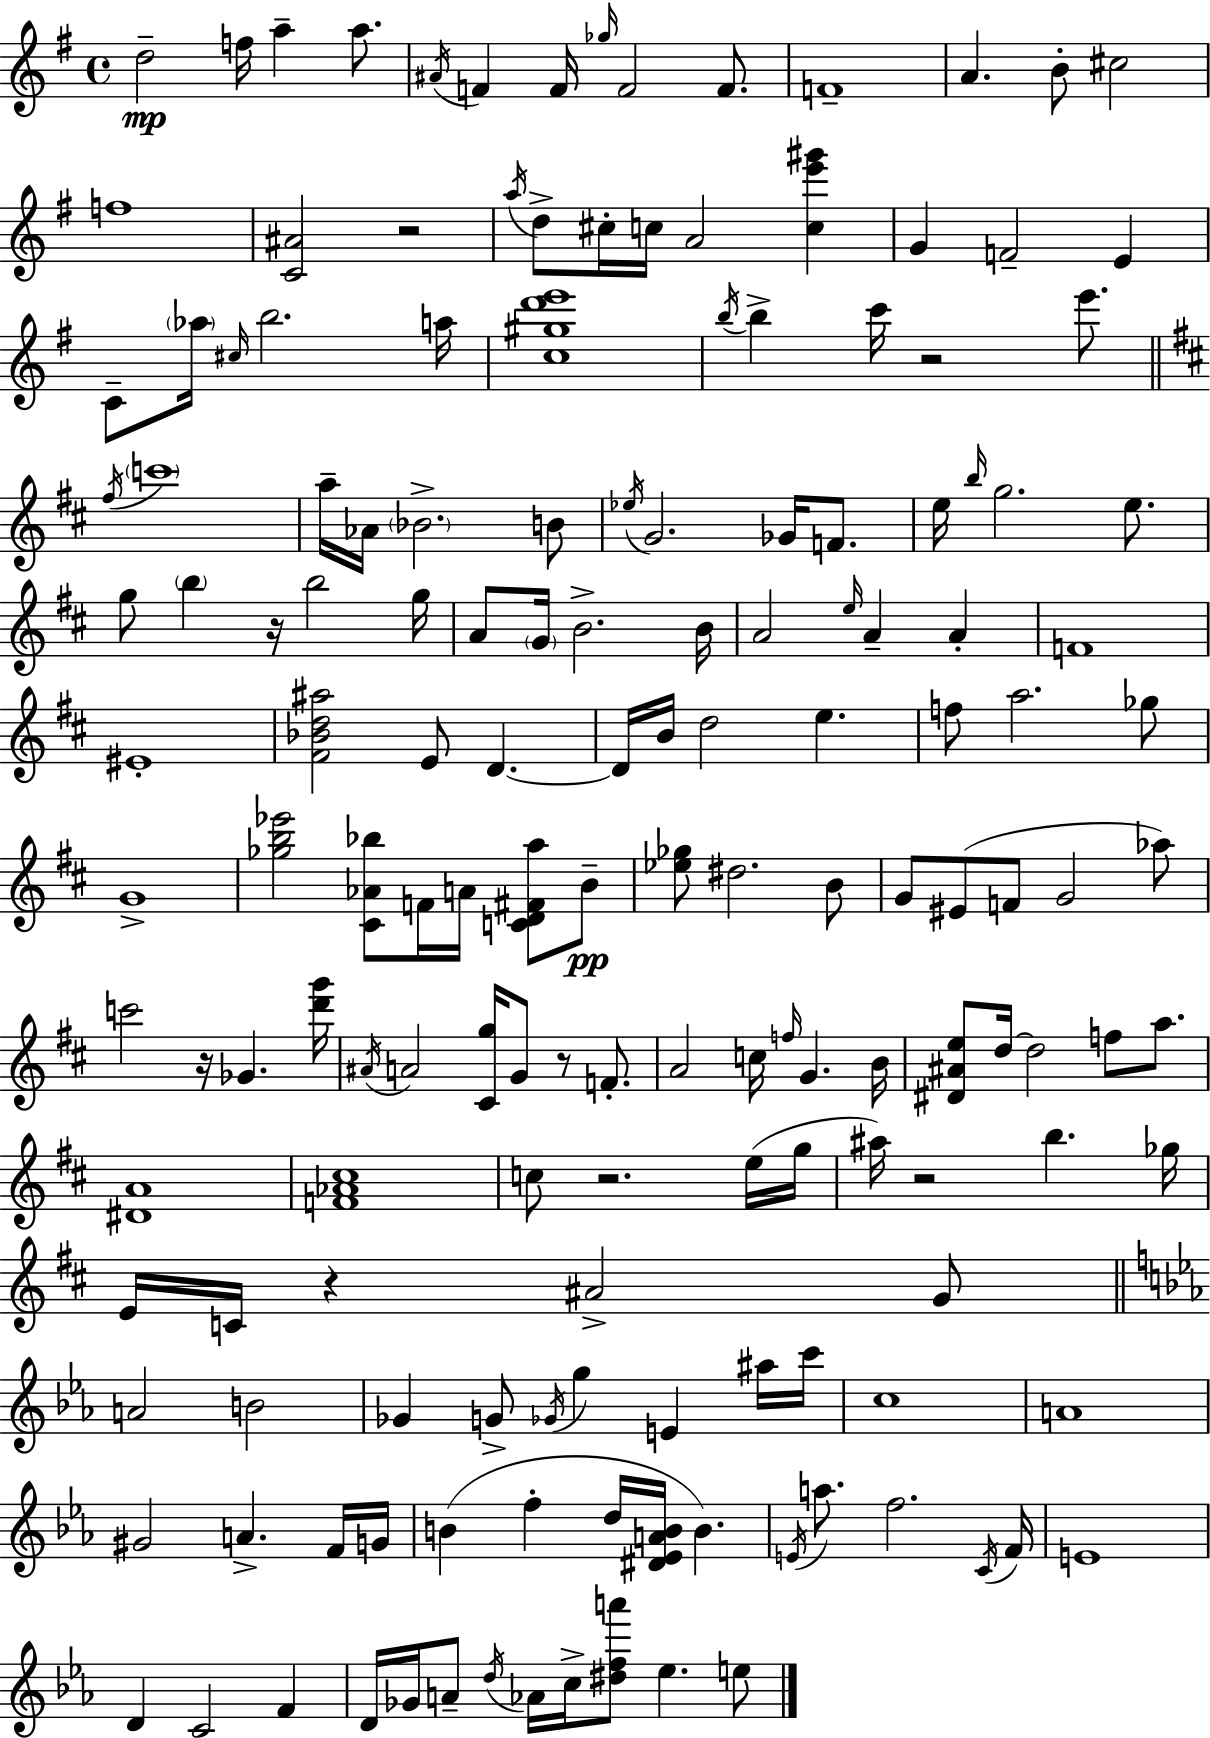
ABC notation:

X:1
T:
M:C
L:1/8
K:G
!mp!!tenuto!d4 =f/2 !tenuto!a2 a3/2 | {/^A/2} =F2 =F/2 {_g/2} =F4 =F3/2 | !tenuto!=F8 | A3 .B ^c4 |
=f8 | [C^A]4 z4 | {/a/2} !accent!d .^c/2 =c/2 A4 [=ce'^g']2 | G2 !tenuto!=F4 E2 |
!tenuto!C _a/2 {^c/2} b6 =a/2 | [c^gd'e']8 | {/b/2} !accent!b2 c'/2 z4 e'3/2 ||
K:Bm
{/f/2} =c'8 | !tenuto!a/2 _A/2 !accent!_B6 =B | {/_e/2} G6 _G/2 =F3/2 | e/2 {b/2} g6 e3/2 |
g b2 z/2 b4 g/2 | A G/2 !accent!B6 B/2 | A4 {e/2} !tenuto!A2 .A2 | =F8 |
.^E8 | [F_Bd^a]4 E D3- | D/2 B/2 d4 e3 | =f a6 _g |
!accent!G8 | [_gb_e']4 [C_A_b] =F/2 =A/2 [=CD^F=a] !pp!!tenuto!=B | [_e_g] ^d6 B | G (^E =F G4 _a) |
=c'4 z/2 _G3 [d'=g']/2 | {/^A/2} =A4 [Cg]/2 G z .=F3/2 | A4 =c/2 {=f/2} G3 B/2 | [^D^Ae] =d/2- =d4 =f =a3/2 |
[^DA]8 | [=F_Ac]8 | =c z6 (e/2 g/2 | ^a/2) z4 b3 _g/2 |
E/2 =C/2 z2 !accent!^A4 G ||
K:Cm
=A4 =B4 | _G2 !accent!=G {/_G/2} =g2 =E2 ^a/2 c'/2 | c8 | =A8 |
^G4 !accent!=A3 F/2 =G/2 | (=B2 .f2 d/2 [^DE=A=B]/2 =B3) | {/=E/2} =a3/2 f6 {/C/2} F/2 | =E8 |
D2 C4 F2 | D/2 _G/2 !tenuto!=A {/d/2} _A/2 !accent!c/2 [^df=a'] e3 =e |]